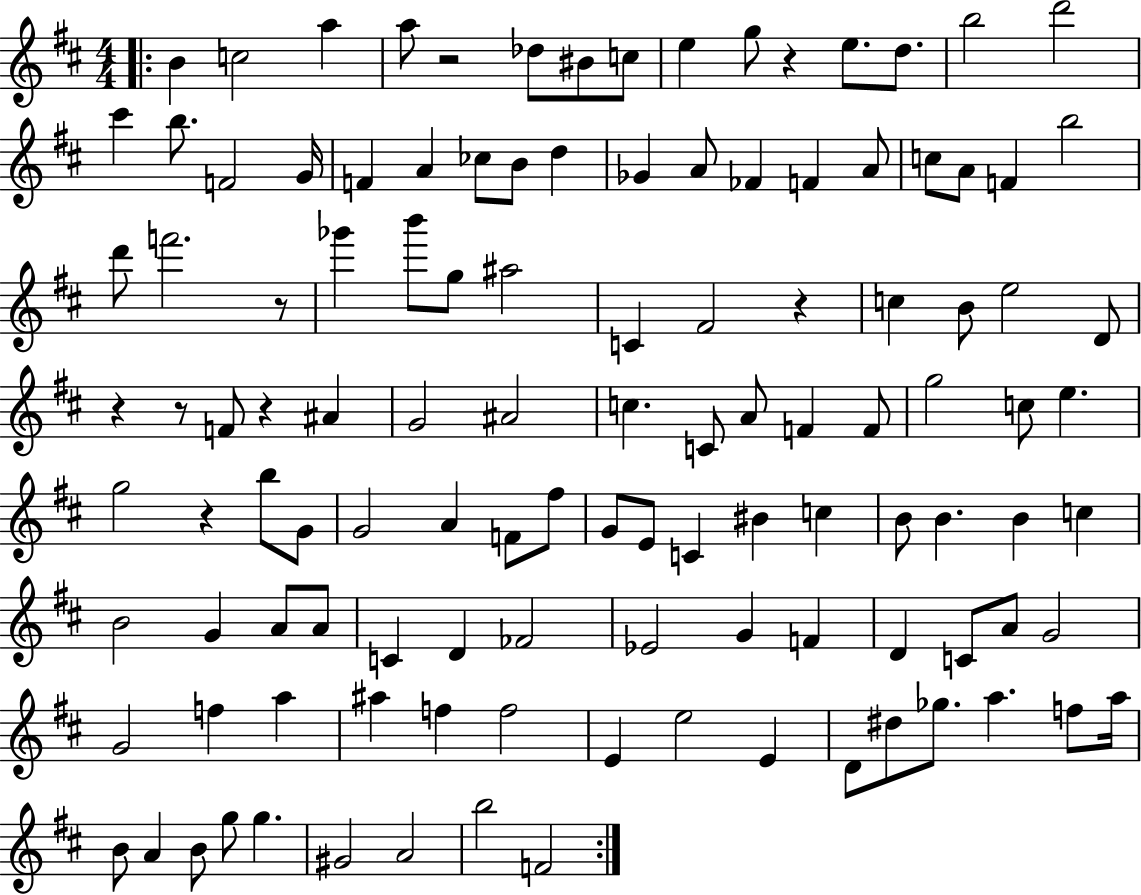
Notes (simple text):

B4/q C5/h A5/q A5/e R/h Db5/e B#4/e C5/e E5/q G5/e R/q E5/e. D5/e. B5/h D6/h C#6/q B5/e. F4/h G4/s F4/q A4/q Cb5/e B4/e D5/q Gb4/q A4/e Fb4/q F4/q A4/e C5/e A4/e F4/q B5/h D6/e F6/h. R/e Gb6/q B6/e G5/e A#5/h C4/q F#4/h R/q C5/q B4/e E5/h D4/e R/q R/e F4/e R/q A#4/q G4/h A#4/h C5/q. C4/e A4/e F4/q F4/e G5/h C5/e E5/q. G5/h R/q B5/e G4/e G4/h A4/q F4/e F#5/e G4/e E4/e C4/q B#4/q C5/q B4/e B4/q. B4/q C5/q B4/h G4/q A4/e A4/e C4/q D4/q Fb4/h Eb4/h G4/q F4/q D4/q C4/e A4/e G4/h G4/h F5/q A5/q A#5/q F5/q F5/h E4/q E5/h E4/q D4/e D#5/e Gb5/e. A5/q. F5/e A5/s B4/e A4/q B4/e G5/e G5/q. G#4/h A4/h B5/h F4/h